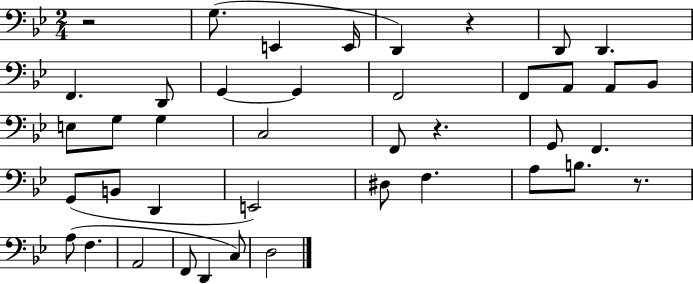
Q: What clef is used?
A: bass